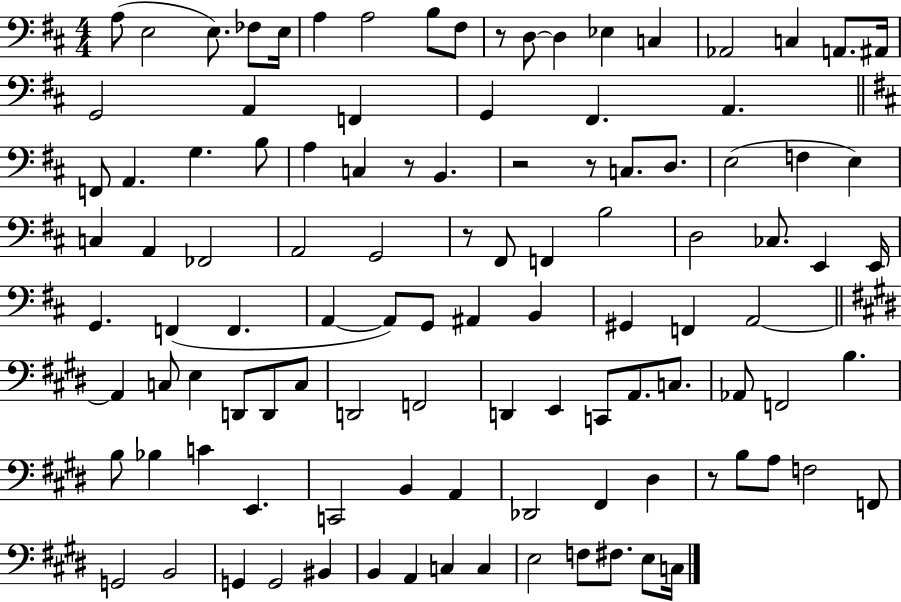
X:1
T:
M:4/4
L:1/8
K:D clef=bass
(A, E,4 E,3/2) _F, E,/2 | A,2 A,4 B, F, | z D,- D,2 _E,2 =C,2 | _A,,4 =C,2 =A,,3/2 ^A,,/2 |
G,,4 A,,2 =F,,2 | G,,2 F,,3 A,,3 ||
K:D clef=bass
=F,, A,,3 G,3 B, | A,2 =C,2 z B,,3 | z4 z =C,3/2 D,3/2 | (E,4 =F,2 E,2) |
=C,2 A,,2 _F,,4 | A,,4 G,,4 | z F,, =F,,2 B,4 | D,4 _C,3/2 E,,2 E,,/2 |
G,,3 (=F,,2 =F,,3 | A,,2- A,,) G,, ^A,,2 B,,2 | ^G,,2 =F,,2 A,,4- ||
K:E clef=bass
A,,2 =C, E,2 =D,, =D,, =C, | =D,,4 =F,,4 | =D,,2 E,,2 =C,, A,,3/2 =C,3/2 | _A,, =F,,4 B,3 |
B, _B,2 =C2 E,,3 | =C,,4 B,,2 A,,2 | _D,,4 F,,2 ^D,2 | z B, A, =F,4 =F,, |
=G,,4 B,,4 | =G,,2 =G,,4 ^B,,2 | B,,2 A,,2 =C,2 =C,2 | E,4 =F, ^F,3/2 E, =C,/2 |]